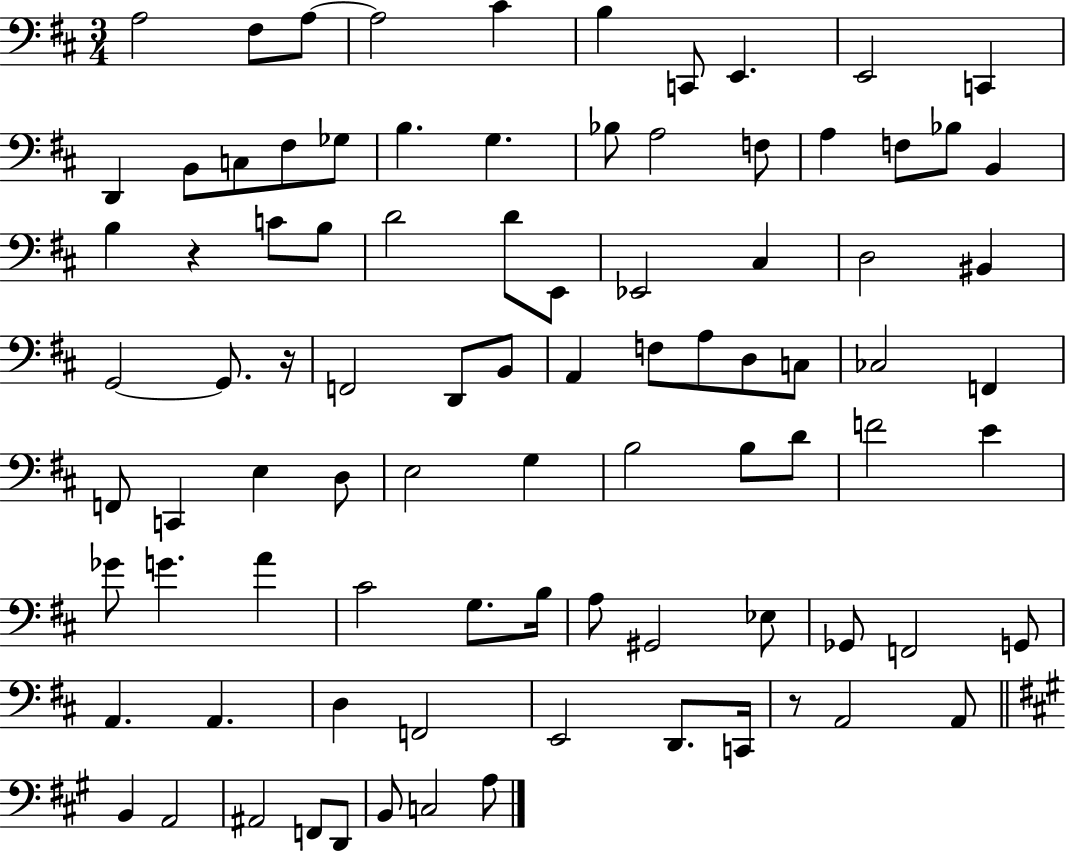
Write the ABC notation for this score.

X:1
T:
M:3/4
L:1/8
K:D clef=bass
A,4 F, A,- | A,4 C2 | B,2 =C,, E,,3 | E,,4 =C,,2 |
D,,2 B,, =C, F, _G, | B,3 G,3 | _B, A,4 =F, | A,2 =F, _B, =B,,2 |
B,2 z2 =C B, | D4 D E,, | _E,,4 C,2 | D,4 ^B,,2 |
G,,4- G,,3/2 z/2 | =F,,4 D,, B,, | A,,2 =F, A, D, =C, | _C,4 =F,,2 |
=F,, =C,,2 E,2 D, | E,4 G,2 | B,4 B, D | =F4 E2 |
_G =G3 A2 | C4 G,3/2 B,/2 | A, ^G,,4 _E, | _G,, =F,,4 =G,, |
A,,3 A,,3 | D,2 =F,,4 | E,,4 D,,3/2 =C,,/2 | z A,,4 A,, ||
K:A clef=bass
B,,2 A,,4 | ^A,,4 =F,, D,, | B,, =C,4 A, |]